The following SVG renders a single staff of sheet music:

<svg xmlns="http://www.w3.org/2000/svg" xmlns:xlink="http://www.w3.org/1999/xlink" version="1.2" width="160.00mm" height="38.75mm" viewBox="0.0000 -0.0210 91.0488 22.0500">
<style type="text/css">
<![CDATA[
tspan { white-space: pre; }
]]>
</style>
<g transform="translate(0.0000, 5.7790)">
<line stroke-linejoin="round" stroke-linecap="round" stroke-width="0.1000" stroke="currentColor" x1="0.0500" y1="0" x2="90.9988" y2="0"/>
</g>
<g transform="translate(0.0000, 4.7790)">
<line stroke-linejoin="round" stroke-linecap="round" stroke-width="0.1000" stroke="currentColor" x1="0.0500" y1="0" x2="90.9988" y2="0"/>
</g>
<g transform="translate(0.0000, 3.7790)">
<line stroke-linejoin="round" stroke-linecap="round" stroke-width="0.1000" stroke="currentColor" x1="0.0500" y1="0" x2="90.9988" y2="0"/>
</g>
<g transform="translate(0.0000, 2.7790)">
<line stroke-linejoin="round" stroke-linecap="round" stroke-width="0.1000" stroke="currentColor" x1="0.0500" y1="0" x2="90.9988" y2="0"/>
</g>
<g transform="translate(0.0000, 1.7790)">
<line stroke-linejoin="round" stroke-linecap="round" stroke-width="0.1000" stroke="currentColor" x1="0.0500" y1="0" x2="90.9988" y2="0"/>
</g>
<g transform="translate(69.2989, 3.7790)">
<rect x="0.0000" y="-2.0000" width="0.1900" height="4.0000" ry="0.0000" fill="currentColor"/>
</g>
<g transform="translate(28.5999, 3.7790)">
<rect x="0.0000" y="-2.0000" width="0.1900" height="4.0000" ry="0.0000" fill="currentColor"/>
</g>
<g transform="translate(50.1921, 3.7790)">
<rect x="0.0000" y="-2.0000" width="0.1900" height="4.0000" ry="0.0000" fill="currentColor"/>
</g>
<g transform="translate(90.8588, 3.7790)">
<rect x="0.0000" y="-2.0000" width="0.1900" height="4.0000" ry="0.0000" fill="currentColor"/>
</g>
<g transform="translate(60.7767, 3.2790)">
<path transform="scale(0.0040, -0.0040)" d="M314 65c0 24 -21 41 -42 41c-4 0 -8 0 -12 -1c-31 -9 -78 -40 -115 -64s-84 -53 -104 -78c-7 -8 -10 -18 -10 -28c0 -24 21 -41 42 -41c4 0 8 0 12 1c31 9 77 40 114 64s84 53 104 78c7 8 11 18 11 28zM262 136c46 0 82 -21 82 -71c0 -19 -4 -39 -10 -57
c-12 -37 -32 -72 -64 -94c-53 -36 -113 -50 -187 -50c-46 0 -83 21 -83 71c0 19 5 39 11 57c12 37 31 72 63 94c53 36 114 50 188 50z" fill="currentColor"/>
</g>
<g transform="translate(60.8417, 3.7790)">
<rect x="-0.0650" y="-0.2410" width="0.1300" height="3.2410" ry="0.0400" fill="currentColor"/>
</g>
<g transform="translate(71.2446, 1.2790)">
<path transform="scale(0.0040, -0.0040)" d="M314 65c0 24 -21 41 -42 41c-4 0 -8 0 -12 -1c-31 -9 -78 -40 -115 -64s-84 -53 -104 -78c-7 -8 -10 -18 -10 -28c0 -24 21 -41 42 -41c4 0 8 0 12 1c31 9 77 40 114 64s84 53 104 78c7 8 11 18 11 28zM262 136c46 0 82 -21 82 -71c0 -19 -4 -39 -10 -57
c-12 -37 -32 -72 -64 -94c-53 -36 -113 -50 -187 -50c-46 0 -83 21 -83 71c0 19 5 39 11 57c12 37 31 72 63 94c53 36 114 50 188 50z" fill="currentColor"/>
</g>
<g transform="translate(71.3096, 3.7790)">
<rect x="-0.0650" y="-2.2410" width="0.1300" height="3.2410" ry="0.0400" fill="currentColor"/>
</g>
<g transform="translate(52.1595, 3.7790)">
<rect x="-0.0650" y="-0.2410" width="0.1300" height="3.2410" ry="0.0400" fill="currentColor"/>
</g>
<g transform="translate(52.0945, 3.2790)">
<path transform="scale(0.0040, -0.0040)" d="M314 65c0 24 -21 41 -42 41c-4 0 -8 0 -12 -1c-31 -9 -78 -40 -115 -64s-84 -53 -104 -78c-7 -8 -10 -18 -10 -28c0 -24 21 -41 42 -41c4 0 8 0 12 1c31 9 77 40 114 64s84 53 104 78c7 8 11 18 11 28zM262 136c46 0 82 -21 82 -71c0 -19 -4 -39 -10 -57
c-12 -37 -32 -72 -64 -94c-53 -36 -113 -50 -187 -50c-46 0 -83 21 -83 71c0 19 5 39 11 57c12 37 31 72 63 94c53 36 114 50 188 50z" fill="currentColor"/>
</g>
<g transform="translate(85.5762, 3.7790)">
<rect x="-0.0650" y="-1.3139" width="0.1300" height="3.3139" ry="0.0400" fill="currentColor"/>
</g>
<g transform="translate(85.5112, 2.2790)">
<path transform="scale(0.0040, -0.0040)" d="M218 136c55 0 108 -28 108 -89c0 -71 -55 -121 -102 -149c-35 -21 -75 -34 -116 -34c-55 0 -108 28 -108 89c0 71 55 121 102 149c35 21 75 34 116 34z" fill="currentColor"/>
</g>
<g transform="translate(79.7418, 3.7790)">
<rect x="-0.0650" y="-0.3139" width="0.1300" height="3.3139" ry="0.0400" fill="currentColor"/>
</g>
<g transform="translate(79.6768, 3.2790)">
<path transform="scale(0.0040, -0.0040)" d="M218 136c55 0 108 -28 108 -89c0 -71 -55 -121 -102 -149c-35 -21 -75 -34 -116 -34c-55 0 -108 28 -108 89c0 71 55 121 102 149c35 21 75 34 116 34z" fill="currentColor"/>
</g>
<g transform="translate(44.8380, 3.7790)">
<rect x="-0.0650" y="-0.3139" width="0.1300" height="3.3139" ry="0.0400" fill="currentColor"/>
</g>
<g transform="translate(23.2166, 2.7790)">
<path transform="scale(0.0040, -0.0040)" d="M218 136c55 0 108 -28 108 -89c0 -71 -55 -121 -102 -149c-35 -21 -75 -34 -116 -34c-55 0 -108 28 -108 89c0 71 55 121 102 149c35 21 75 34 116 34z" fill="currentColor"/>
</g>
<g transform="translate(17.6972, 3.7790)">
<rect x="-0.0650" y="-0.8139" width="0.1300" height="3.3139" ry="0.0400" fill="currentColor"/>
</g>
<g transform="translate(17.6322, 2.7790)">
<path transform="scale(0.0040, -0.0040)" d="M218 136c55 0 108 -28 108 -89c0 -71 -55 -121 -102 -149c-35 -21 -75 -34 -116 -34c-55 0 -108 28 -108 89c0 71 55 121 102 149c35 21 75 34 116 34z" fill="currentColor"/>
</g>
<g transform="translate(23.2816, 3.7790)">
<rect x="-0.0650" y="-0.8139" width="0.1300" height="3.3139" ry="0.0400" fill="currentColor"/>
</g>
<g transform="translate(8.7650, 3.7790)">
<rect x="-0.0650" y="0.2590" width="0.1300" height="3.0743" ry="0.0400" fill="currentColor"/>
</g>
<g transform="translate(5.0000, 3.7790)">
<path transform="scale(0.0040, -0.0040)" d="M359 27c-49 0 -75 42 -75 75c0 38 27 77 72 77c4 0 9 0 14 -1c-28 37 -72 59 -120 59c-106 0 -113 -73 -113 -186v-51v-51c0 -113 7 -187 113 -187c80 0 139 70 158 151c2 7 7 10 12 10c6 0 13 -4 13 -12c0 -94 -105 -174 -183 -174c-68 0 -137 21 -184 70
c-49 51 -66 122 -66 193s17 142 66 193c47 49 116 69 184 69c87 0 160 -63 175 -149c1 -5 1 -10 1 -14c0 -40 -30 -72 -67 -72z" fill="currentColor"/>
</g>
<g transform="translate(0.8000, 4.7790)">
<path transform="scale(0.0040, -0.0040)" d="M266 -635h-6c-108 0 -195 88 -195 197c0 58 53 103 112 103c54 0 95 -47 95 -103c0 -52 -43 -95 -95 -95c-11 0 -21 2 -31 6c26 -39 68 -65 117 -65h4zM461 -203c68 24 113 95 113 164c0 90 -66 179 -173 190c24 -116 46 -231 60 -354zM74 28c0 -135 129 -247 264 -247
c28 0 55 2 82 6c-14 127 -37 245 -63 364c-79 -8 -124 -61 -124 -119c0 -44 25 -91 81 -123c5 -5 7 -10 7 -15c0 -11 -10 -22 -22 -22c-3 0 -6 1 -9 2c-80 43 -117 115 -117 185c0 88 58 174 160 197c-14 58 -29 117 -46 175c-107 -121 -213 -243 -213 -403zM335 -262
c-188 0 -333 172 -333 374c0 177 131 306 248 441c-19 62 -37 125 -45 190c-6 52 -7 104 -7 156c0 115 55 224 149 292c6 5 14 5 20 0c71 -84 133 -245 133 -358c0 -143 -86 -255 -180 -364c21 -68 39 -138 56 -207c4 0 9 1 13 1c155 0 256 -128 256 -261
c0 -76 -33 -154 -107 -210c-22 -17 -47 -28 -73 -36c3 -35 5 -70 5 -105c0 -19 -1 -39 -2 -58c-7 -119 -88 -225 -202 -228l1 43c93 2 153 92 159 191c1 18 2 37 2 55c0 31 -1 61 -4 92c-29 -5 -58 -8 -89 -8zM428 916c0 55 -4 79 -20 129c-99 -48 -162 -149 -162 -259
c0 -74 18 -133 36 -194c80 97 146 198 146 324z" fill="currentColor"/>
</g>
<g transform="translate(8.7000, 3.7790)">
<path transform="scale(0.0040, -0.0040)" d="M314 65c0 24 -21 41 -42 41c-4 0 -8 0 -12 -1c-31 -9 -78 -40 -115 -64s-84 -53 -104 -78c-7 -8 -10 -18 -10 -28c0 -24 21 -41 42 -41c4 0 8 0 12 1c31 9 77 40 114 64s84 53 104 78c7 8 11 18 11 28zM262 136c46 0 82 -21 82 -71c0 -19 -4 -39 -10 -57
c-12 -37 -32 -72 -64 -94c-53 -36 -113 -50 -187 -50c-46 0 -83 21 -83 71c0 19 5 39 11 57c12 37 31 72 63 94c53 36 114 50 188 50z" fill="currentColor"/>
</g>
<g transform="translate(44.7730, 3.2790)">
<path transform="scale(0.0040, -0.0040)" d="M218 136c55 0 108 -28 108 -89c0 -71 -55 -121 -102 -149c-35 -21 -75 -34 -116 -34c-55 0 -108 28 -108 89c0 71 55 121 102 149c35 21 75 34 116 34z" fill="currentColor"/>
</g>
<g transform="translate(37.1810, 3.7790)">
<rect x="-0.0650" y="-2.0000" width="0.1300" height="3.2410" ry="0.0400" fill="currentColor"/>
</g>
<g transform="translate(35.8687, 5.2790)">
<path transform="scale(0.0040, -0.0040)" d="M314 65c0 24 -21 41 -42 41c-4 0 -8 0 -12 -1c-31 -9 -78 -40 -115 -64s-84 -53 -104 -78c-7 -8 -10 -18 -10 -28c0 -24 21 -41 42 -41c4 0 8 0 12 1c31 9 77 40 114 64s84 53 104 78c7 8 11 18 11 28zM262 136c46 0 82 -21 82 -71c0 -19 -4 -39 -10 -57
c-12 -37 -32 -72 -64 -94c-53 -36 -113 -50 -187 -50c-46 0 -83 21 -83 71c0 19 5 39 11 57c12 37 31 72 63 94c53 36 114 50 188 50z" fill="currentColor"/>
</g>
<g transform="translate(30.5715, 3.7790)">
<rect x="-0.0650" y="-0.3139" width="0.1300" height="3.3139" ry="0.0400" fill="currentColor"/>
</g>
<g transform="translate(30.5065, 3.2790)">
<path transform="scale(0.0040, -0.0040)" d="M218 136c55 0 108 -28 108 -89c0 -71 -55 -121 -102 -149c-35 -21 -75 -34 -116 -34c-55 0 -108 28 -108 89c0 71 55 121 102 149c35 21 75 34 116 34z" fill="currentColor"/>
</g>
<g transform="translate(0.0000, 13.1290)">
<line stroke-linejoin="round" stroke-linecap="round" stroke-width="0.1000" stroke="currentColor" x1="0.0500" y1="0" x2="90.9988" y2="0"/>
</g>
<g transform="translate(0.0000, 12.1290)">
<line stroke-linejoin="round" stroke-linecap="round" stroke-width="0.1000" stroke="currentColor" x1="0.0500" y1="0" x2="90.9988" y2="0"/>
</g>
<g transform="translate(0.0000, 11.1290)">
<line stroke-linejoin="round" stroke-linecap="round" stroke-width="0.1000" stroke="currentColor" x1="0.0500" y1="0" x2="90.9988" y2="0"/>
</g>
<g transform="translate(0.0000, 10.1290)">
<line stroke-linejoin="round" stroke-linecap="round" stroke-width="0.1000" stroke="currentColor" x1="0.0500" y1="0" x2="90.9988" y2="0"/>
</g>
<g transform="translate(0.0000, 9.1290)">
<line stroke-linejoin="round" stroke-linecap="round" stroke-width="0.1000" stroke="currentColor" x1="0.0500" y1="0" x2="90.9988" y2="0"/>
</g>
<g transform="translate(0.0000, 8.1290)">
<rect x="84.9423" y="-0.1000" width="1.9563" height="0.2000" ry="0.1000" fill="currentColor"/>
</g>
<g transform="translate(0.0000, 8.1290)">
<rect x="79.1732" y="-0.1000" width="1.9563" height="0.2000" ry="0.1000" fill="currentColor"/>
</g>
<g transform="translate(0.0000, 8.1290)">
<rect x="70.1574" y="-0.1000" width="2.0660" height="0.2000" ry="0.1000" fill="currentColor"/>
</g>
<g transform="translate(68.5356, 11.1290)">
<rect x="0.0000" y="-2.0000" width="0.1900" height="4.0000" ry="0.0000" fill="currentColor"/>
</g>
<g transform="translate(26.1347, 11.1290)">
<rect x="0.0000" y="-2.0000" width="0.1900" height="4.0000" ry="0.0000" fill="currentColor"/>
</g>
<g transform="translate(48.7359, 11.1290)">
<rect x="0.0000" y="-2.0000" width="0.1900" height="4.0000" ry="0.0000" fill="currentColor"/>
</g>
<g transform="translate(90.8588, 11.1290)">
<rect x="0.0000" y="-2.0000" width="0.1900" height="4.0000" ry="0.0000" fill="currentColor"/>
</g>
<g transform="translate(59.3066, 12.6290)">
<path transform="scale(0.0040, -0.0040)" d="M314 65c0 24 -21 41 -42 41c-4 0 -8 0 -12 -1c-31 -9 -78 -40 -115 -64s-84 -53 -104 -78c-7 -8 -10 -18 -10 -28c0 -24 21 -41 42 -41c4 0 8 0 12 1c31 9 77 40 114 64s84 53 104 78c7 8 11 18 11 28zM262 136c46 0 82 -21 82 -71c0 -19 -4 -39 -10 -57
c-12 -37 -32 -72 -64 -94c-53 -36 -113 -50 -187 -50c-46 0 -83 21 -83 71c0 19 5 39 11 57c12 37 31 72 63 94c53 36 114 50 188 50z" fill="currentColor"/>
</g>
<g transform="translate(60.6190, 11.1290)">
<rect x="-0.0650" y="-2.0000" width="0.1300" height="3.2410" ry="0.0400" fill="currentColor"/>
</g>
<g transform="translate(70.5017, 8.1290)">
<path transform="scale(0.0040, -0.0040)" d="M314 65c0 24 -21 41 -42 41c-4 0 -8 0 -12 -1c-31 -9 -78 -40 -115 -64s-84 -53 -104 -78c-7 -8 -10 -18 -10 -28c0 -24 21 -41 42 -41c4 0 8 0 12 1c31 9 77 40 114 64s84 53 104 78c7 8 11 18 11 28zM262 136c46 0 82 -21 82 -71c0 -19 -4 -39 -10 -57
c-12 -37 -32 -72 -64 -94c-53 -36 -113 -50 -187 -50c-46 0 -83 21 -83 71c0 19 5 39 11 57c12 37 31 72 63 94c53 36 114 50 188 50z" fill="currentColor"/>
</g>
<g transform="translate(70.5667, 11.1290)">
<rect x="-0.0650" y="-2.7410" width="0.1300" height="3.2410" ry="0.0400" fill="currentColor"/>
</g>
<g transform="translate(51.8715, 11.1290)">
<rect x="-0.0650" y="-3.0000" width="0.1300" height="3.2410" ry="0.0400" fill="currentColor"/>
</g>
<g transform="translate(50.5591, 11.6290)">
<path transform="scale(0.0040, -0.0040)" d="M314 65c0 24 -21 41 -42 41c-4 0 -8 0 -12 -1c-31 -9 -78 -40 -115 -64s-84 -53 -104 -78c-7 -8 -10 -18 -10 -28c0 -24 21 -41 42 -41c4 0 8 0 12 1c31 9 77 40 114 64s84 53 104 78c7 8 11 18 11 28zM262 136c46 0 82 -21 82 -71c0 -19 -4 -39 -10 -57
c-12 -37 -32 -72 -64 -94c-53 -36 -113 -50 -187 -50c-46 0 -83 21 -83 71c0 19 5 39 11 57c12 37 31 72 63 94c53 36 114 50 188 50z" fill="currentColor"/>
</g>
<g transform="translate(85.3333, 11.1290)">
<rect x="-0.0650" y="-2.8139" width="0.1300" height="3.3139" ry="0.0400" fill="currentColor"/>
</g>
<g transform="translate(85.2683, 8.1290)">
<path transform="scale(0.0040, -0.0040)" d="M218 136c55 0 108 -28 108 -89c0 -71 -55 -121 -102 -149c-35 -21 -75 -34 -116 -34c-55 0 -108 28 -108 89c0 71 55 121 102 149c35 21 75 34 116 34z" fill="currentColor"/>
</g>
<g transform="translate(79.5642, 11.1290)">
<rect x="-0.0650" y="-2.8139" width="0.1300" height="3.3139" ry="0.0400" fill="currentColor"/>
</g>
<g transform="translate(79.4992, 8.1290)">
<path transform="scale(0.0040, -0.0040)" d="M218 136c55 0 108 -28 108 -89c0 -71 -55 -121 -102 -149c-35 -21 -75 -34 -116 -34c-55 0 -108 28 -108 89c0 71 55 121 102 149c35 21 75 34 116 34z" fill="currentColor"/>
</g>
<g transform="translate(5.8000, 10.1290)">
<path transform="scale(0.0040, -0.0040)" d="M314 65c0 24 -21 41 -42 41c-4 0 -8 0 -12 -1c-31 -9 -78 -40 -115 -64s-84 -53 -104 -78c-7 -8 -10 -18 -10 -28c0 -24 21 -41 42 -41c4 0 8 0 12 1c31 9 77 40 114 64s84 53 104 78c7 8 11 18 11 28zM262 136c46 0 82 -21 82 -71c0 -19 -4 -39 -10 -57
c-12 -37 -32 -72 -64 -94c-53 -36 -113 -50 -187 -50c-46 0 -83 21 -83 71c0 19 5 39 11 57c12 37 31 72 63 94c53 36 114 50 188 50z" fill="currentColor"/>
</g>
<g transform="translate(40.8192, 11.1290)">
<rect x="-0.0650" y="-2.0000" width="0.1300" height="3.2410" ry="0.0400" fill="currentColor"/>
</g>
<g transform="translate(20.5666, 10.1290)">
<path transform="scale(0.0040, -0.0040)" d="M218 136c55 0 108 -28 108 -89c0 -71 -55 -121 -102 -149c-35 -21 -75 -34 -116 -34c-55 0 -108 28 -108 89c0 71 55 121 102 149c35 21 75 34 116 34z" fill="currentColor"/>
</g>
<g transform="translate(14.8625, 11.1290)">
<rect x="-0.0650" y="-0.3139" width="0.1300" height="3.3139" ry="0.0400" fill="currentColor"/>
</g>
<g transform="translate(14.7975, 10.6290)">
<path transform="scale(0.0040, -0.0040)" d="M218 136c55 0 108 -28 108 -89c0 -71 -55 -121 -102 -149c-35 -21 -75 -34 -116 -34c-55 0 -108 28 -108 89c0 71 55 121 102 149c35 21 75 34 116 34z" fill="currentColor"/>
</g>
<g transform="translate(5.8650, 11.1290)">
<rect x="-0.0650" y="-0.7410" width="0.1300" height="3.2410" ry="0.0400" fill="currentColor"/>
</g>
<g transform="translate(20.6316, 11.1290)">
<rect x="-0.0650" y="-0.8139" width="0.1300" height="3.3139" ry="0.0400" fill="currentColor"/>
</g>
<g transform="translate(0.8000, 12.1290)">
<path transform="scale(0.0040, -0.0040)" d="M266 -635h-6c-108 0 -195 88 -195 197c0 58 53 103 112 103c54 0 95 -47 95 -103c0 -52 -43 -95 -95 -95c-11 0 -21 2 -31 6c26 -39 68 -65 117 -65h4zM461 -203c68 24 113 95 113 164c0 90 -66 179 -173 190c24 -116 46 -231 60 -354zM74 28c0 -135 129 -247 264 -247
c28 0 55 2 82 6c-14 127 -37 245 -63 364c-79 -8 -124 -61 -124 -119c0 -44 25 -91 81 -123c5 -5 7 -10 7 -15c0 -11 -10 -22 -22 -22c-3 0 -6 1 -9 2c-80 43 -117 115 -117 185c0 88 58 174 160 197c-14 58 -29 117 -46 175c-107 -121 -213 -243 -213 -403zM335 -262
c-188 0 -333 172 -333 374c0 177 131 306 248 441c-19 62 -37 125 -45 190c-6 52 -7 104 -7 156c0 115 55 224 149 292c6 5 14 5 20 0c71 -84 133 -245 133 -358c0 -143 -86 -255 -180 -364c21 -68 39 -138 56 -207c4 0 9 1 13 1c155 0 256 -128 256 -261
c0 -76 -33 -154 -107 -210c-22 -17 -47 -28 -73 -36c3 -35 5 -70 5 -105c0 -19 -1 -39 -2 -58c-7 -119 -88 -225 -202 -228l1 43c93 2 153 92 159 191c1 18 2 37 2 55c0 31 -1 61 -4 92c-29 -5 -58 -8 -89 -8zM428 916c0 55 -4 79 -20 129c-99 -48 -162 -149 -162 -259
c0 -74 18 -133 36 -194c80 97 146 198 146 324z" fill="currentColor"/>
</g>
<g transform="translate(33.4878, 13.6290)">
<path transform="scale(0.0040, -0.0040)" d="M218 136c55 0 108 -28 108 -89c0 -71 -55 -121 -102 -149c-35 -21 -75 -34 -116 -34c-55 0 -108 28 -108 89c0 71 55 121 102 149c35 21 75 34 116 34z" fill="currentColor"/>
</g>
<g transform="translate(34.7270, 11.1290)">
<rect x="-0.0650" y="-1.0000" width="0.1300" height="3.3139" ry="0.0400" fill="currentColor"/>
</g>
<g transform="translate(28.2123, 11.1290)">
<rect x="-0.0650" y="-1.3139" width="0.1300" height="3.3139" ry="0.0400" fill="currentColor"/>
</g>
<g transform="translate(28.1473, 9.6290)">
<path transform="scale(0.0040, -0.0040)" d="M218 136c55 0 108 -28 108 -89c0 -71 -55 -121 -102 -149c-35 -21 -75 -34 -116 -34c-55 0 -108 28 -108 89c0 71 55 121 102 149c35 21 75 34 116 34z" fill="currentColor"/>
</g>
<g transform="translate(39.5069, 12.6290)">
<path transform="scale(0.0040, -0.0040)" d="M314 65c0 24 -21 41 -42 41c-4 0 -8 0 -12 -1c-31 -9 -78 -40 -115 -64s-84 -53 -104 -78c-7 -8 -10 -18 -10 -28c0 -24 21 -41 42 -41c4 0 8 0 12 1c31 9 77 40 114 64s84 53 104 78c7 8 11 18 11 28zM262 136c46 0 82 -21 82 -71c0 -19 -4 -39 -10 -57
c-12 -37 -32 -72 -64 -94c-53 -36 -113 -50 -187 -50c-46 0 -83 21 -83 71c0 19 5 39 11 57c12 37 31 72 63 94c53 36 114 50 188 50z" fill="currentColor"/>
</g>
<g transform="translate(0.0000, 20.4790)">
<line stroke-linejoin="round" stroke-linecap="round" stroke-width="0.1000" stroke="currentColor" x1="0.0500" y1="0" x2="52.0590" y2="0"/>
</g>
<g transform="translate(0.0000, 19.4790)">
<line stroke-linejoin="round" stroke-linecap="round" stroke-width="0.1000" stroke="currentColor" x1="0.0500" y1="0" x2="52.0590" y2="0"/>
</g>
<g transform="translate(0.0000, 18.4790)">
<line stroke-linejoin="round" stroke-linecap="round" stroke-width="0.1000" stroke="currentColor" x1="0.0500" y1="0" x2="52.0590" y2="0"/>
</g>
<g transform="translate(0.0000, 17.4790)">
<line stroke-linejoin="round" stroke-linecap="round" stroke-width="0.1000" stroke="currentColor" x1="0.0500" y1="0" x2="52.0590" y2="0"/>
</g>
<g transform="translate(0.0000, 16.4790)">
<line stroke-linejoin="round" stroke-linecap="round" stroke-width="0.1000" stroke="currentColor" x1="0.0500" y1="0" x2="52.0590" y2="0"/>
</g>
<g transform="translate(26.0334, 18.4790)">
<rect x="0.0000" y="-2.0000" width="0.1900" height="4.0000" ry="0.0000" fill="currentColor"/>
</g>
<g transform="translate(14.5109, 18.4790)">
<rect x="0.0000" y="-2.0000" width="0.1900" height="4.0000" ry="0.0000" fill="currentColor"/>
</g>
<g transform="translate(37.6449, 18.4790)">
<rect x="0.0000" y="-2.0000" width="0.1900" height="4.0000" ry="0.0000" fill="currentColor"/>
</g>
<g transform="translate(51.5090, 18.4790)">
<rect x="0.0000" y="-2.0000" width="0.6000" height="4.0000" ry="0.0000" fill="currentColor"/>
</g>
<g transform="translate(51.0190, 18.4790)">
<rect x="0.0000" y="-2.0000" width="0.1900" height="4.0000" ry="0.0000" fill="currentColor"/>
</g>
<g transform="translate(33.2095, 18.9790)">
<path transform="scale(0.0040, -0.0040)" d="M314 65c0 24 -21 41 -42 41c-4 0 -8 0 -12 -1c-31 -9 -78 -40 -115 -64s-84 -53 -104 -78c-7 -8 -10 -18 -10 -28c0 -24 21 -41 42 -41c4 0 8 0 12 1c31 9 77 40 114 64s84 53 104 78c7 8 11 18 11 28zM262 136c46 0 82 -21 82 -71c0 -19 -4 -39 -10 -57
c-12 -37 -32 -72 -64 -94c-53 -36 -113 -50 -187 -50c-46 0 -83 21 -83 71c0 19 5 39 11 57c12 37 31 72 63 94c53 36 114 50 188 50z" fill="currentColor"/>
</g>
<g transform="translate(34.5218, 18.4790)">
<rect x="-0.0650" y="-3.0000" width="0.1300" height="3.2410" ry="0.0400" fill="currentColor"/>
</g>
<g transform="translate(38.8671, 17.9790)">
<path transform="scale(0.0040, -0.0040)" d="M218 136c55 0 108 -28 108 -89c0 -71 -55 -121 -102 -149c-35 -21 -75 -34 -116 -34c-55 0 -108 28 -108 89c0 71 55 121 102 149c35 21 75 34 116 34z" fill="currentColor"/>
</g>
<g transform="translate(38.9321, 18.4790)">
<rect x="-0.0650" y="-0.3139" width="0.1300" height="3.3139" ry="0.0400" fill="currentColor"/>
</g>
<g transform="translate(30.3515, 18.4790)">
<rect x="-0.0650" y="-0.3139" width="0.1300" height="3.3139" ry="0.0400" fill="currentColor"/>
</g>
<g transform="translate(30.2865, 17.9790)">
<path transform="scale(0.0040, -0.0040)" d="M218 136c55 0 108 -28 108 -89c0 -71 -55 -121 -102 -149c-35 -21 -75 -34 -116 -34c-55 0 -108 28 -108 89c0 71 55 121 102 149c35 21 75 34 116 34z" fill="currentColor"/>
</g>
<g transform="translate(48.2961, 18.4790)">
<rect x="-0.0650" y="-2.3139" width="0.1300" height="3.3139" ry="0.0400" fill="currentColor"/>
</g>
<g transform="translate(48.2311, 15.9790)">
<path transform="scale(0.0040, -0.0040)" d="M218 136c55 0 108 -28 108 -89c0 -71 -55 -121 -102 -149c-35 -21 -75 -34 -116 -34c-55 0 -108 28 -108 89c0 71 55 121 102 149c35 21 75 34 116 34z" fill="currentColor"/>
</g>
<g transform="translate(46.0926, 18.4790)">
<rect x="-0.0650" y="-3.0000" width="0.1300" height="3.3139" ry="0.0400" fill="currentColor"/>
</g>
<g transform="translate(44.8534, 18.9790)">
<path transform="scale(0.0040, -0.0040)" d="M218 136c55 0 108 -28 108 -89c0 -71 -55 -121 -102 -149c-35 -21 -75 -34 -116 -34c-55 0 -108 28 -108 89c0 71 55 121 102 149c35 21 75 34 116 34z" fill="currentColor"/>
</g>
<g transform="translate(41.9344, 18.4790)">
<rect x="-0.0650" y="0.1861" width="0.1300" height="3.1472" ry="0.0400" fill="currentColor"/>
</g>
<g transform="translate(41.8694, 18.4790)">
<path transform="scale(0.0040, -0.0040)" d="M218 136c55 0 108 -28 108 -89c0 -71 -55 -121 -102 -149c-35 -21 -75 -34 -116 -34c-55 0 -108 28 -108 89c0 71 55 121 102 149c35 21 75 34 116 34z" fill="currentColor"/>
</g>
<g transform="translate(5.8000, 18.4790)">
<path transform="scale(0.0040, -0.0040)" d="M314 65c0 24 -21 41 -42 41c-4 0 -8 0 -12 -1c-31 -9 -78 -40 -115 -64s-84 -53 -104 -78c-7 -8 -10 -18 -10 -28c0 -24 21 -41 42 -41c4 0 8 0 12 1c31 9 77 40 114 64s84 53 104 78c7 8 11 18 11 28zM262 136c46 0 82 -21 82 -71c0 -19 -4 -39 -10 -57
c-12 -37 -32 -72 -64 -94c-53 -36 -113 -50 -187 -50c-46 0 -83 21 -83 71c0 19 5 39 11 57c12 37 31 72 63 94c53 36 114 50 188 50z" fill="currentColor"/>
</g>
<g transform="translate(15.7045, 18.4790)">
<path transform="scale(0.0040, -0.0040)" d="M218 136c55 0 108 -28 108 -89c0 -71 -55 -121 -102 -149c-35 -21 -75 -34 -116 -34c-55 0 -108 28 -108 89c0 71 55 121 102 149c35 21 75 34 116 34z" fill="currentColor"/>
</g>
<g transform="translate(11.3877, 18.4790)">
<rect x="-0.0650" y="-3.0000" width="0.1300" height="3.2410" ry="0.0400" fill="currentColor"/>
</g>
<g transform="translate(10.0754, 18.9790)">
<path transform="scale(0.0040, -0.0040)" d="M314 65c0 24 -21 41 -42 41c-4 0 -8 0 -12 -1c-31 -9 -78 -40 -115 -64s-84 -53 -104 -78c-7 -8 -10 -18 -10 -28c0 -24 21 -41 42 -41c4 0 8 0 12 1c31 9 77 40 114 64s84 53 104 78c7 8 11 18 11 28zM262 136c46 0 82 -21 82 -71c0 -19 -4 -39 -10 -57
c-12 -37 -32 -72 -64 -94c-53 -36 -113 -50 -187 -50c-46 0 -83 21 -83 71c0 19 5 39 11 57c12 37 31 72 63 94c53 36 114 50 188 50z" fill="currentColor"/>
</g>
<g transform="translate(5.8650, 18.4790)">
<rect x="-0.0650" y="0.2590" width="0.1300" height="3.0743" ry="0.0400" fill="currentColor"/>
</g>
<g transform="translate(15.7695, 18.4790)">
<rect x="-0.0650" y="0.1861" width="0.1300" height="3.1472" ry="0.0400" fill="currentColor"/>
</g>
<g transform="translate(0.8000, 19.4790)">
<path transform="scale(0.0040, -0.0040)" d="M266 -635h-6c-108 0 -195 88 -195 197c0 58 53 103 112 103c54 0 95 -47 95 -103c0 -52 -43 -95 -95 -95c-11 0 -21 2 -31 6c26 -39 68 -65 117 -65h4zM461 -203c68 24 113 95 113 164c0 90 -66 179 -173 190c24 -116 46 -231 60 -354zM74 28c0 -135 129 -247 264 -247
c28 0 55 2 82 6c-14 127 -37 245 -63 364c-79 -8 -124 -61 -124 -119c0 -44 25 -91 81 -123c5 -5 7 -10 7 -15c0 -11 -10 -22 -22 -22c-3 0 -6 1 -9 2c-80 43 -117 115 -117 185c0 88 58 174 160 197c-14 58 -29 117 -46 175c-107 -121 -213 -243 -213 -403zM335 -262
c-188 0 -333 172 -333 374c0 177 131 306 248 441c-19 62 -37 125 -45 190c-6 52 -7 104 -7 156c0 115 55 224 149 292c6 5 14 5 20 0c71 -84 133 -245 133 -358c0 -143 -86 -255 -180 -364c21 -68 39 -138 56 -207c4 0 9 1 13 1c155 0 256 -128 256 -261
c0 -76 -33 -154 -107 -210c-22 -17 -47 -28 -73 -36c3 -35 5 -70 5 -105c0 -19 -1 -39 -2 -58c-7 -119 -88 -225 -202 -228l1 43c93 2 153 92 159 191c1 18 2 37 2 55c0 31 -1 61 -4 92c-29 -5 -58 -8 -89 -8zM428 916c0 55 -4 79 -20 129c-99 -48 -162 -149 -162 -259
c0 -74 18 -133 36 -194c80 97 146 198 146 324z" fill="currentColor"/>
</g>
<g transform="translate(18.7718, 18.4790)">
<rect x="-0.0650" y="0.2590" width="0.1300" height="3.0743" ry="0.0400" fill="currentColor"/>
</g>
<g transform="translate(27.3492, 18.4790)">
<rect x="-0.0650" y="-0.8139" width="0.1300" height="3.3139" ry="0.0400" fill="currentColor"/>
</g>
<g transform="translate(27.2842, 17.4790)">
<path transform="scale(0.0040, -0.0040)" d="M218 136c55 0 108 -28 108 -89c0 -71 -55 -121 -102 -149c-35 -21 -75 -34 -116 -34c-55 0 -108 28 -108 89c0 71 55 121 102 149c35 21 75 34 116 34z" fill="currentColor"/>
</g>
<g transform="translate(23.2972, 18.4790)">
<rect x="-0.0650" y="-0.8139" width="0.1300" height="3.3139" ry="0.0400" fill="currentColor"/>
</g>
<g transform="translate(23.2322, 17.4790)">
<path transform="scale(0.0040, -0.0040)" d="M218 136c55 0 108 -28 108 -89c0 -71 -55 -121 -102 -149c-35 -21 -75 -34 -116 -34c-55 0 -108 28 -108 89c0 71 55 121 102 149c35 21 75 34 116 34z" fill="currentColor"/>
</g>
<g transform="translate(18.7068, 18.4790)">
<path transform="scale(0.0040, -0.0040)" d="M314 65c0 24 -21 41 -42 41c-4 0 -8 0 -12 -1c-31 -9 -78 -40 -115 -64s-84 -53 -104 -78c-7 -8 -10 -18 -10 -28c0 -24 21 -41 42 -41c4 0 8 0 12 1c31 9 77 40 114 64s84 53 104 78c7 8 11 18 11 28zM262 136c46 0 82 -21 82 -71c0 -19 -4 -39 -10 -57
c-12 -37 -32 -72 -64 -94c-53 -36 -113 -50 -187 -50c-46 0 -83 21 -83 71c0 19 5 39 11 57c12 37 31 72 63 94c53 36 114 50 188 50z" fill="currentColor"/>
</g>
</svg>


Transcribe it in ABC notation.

X:1
T:
M:C
L:1/8
K:C
B4 d2 d2 | c2 F4 c2 | c4 c4 | g4 c2 e2 |
d4 c2 d2 | e2 D2 F4 | A4 F4 | a4 a2 a2 |
B4 A4 | B2 B4 d2 | d2 c2 A4 | c2 B2 A2 g2 |]